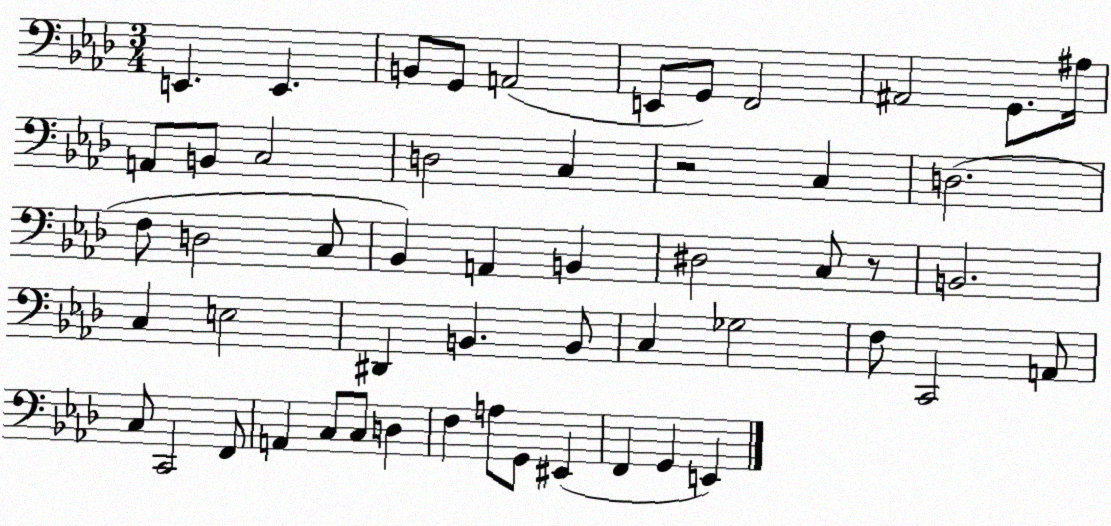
X:1
T:
M:3/4
L:1/8
K:Ab clef=bass
=E,,3 =E,,3 | =B,, G,, (=A,,4 | =E,, G,,) F,,4 | ^A,,4 G,,3/2 ^A,/2 |
=A,, =B,, C,4 | =D,4 C,2 | z4 C,2 | (=D,6 |
F, =D,4 C, | B,,2) =A,,2 =B,,2 | ^D,4 C, z | =B,,6 |
C,2 =E,4 | ^D,,2 =B,,3 =B,, | C,2 _G,4 | F, C,,4 =A,, |
C, C,,4 F,, | =A,,2 C, C, =D,2 | F,2 =A, G,, (^E,,2 | F,,2 G,,2 =E,,2) |]